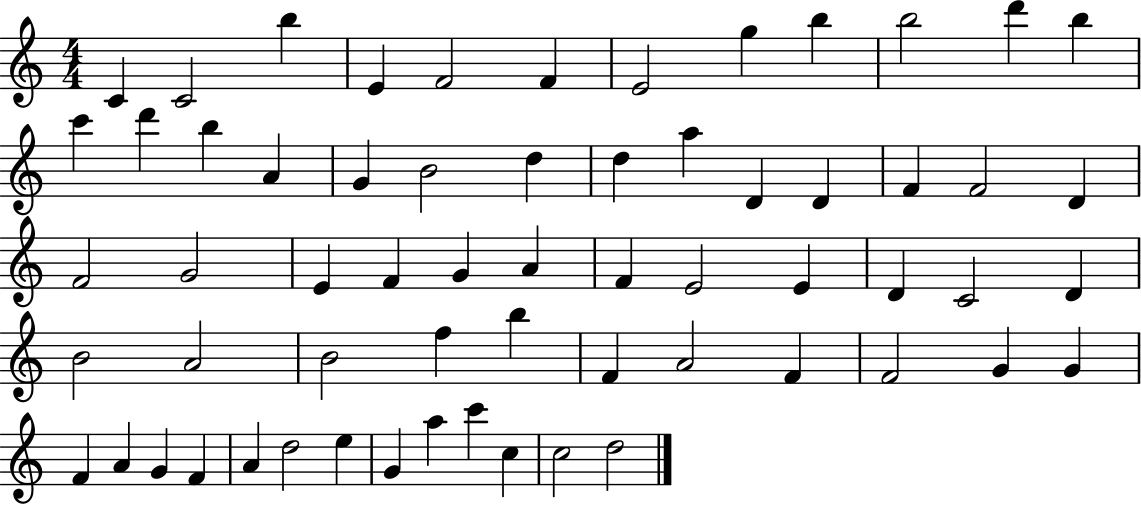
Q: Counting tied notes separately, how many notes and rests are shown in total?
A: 62